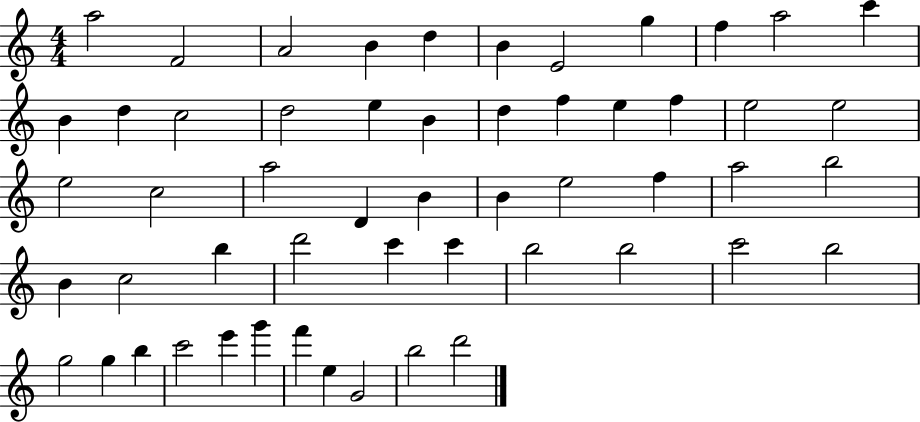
X:1
T:
M:4/4
L:1/8
K:C
a4 F4 | A4 B2 d2 | B2 E4 g2 | f2 a4 c'2 |
B2 d2 c4 | d4 e2 B2 | d2 f2 e2 f2 | e4 e4 |
e4 c4 | a4 D2 B2 | B2 e4 f2 | a4 b4 |
B2 c4 b2 | d'4 c'2 c'2 | b4 b4 | c'4 b4 |
g4 g2 b2 | c'4 e'2 g'2 | f'2 e2 G4 | b4 d'4 |]